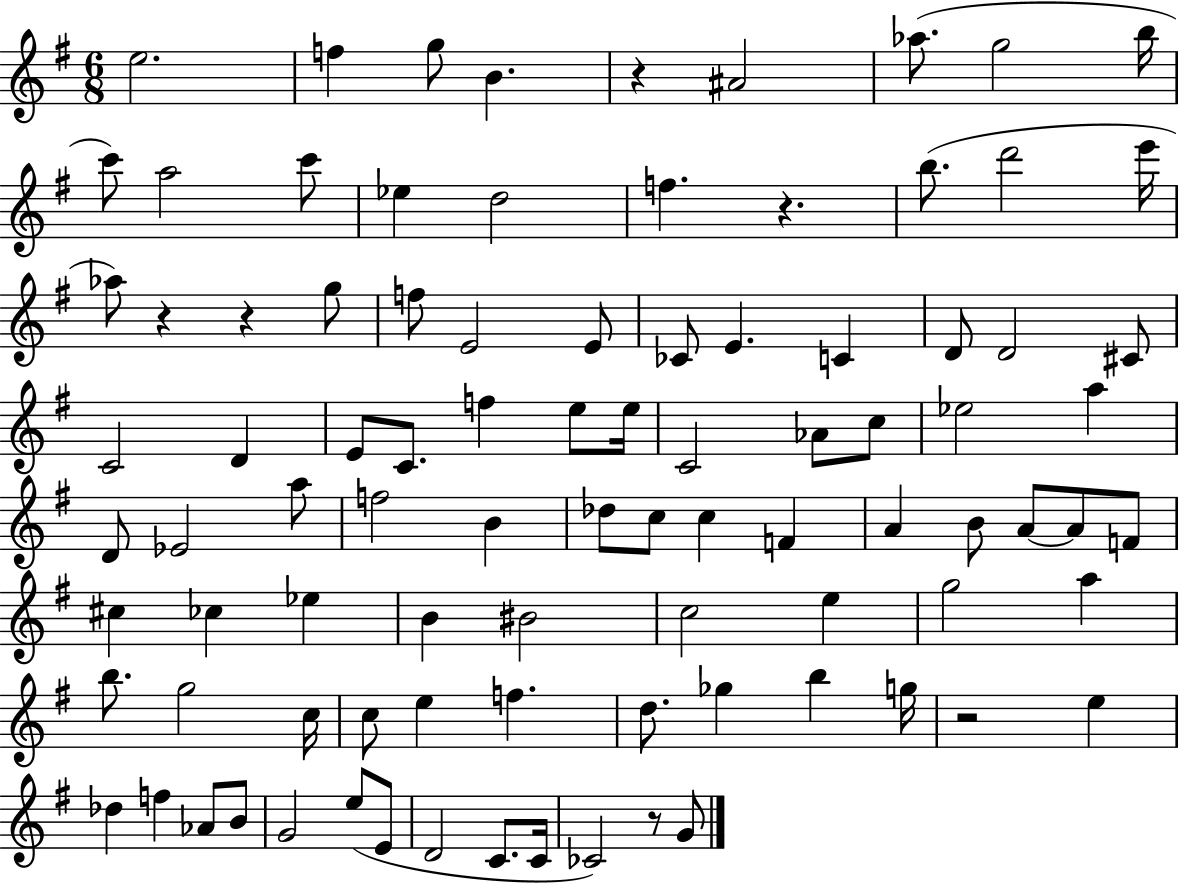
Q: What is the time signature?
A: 6/8